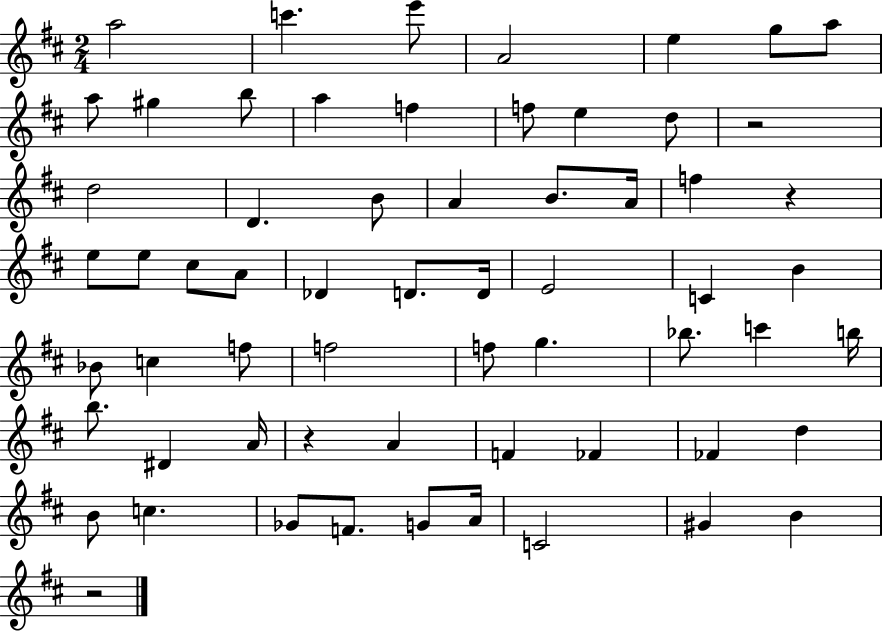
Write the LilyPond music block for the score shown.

{
  \clef treble
  \numericTimeSignature
  \time 2/4
  \key d \major
  a''2 | c'''4. e'''8 | a'2 | e''4 g''8 a''8 | \break a''8 gis''4 b''8 | a''4 f''4 | f''8 e''4 d''8 | r2 | \break d''2 | d'4. b'8 | a'4 b'8. a'16 | f''4 r4 | \break e''8 e''8 cis''8 a'8 | des'4 d'8. d'16 | e'2 | c'4 b'4 | \break bes'8 c''4 f''8 | f''2 | f''8 g''4. | bes''8. c'''4 b''16 | \break b''8. dis'4 a'16 | r4 a'4 | f'4 fes'4 | fes'4 d''4 | \break b'8 c''4. | ges'8 f'8. g'8 a'16 | c'2 | gis'4 b'4 | \break r2 | \bar "|."
}